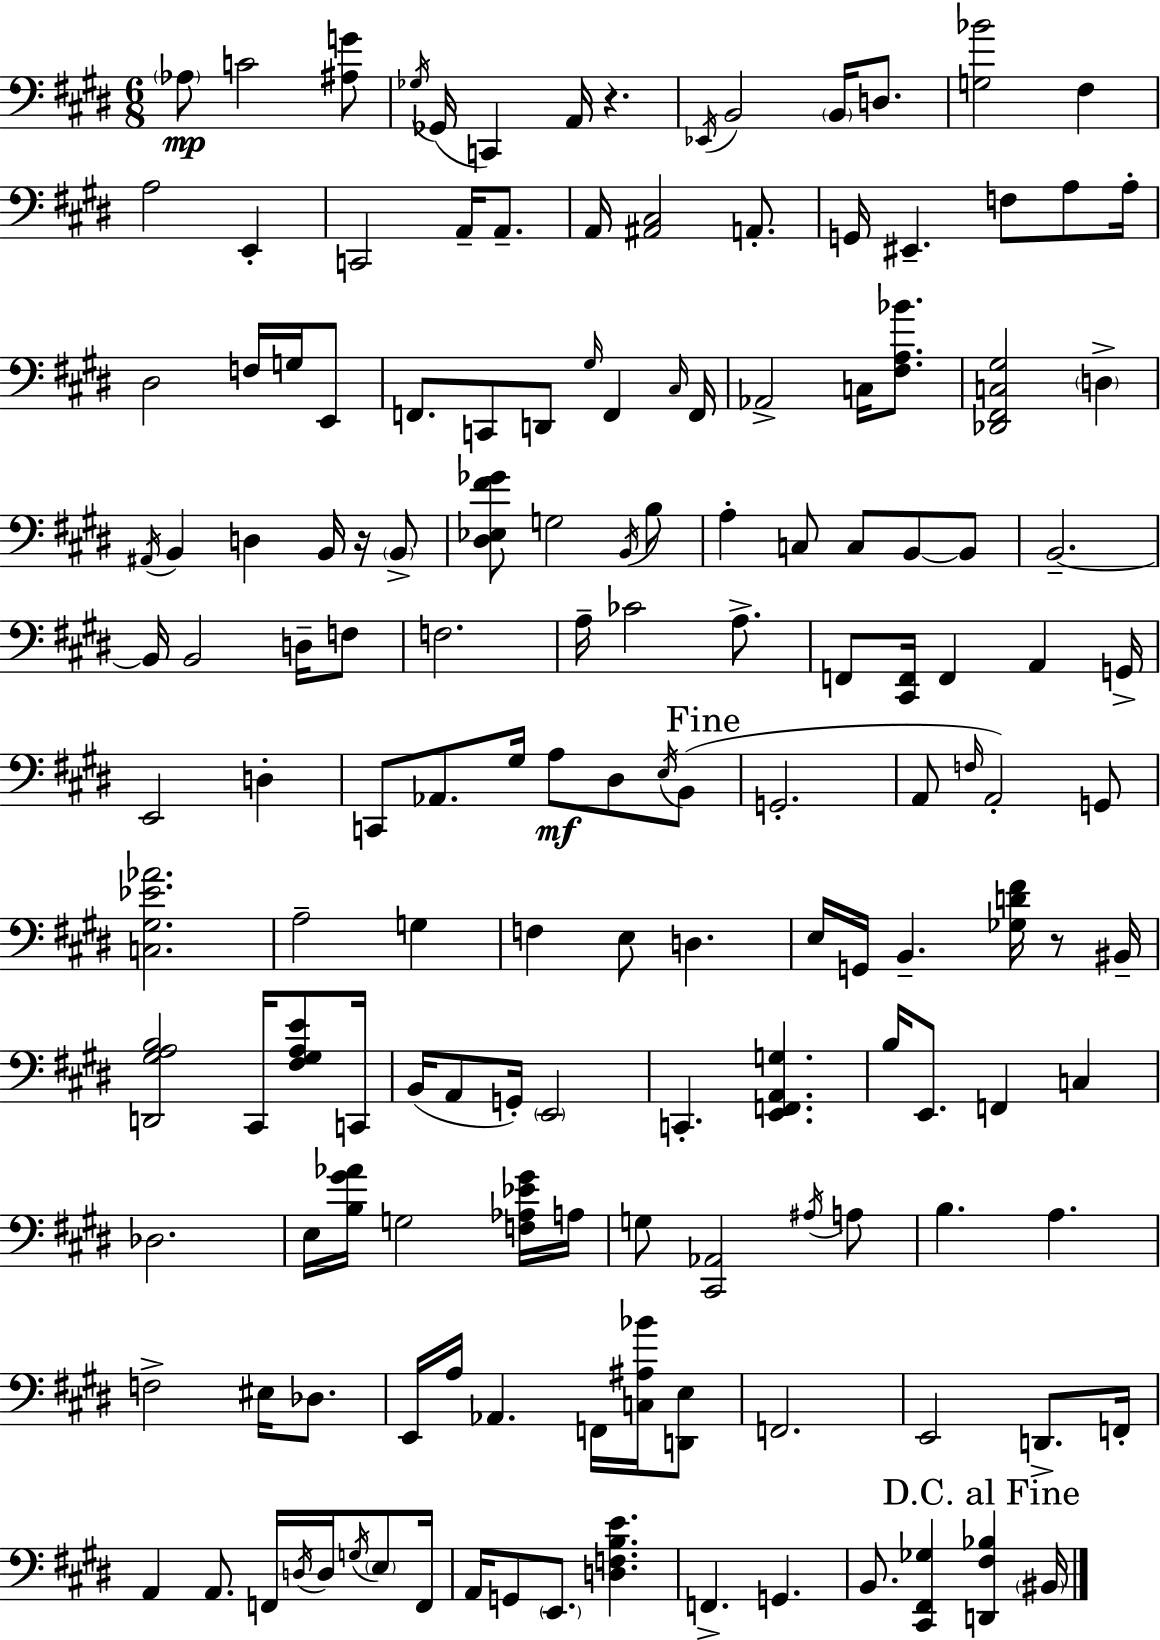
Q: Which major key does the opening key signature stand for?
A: E major